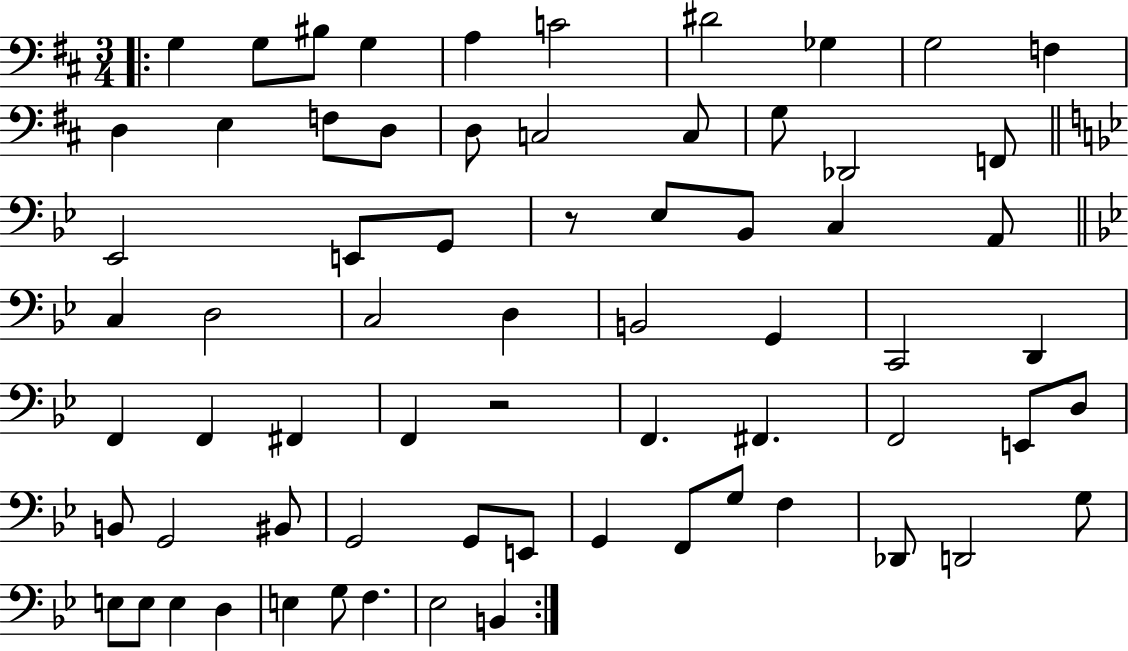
{
  \clef bass
  \numericTimeSignature
  \time 3/4
  \key d \major
  \repeat volta 2 { \bar ".|:" g4 g8 bis8 g4 | a4 c'2 | dis'2 ges4 | g2 f4 | \break d4 e4 f8 d8 | d8 c2 c8 | g8 des,2 f,8 | \bar "||" \break \key bes \major ees,2 e,8 g,8 | r8 ees8 bes,8 c4 a,8 | \bar "||" \break \key bes \major c4 d2 | c2 d4 | b,2 g,4 | c,2 d,4 | \break f,4 f,4 fis,4 | f,4 r2 | f,4. fis,4. | f,2 e,8 d8 | \break b,8 g,2 bis,8 | g,2 g,8 e,8 | g,4 f,8 g8 f4 | des,8 d,2 g8 | \break e8 e8 e4 d4 | e4 g8 f4. | ees2 b,4 | }
}